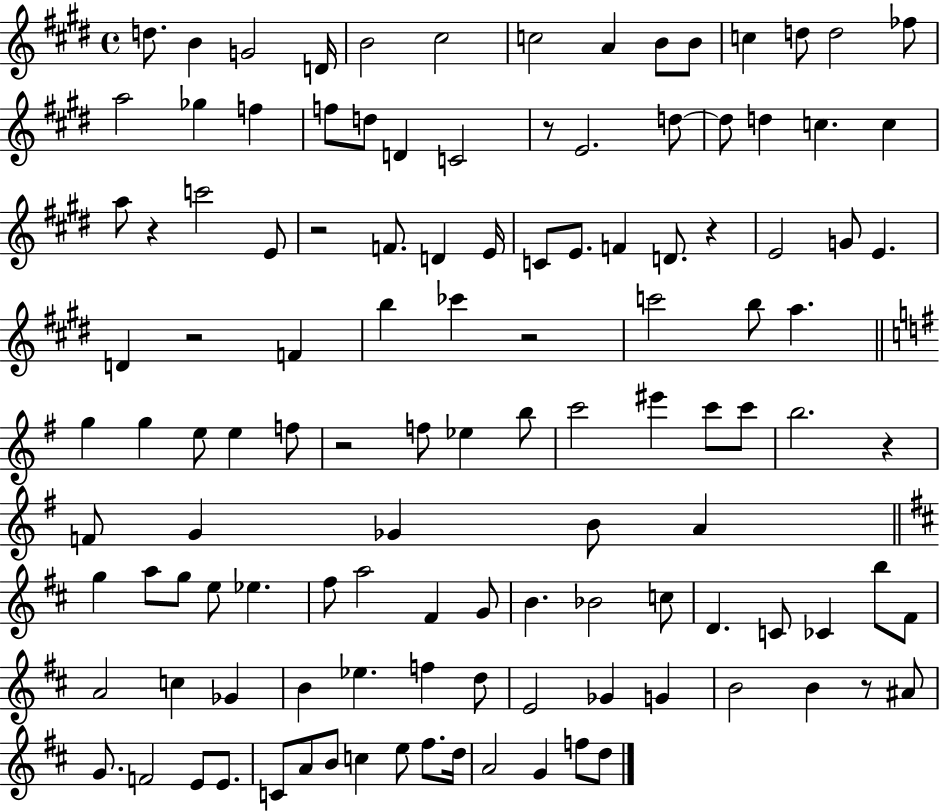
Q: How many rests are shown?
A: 9